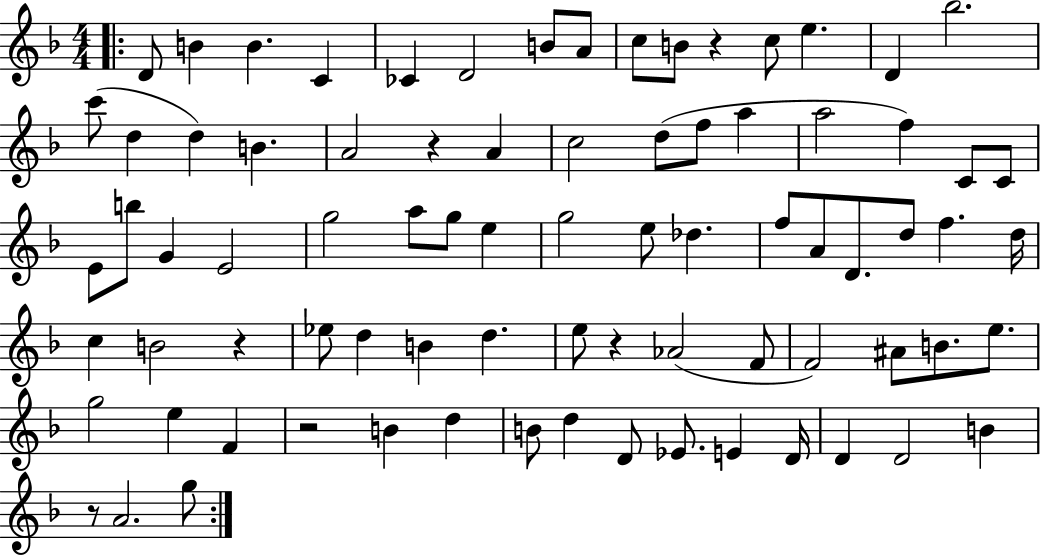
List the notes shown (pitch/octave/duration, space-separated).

D4/e B4/q B4/q. C4/q Cb4/q D4/h B4/e A4/e C5/e B4/e R/q C5/e E5/q. D4/q Bb5/h. C6/e D5/q D5/q B4/q. A4/h R/q A4/q C5/h D5/e F5/e A5/q A5/h F5/q C4/e C4/e E4/e B5/e G4/q E4/h G5/h A5/e G5/e E5/q G5/h E5/e Db5/q. F5/e A4/e D4/e. D5/e F5/q. D5/s C5/q B4/h R/q Eb5/e D5/q B4/q D5/q. E5/e R/q Ab4/h F4/e F4/h A#4/e B4/e. E5/e. G5/h E5/q F4/q R/h B4/q D5/q B4/e D5/q D4/e Eb4/e. E4/q D4/s D4/q D4/h B4/q R/e A4/h. G5/e